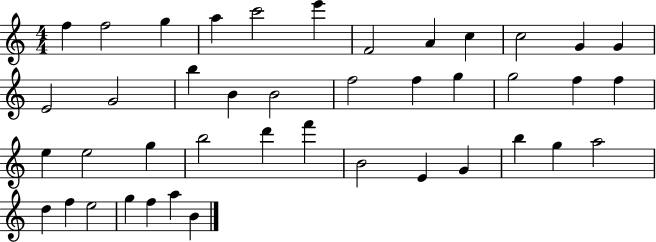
X:1
T:
M:4/4
L:1/8
K:C
f2 f4 g2 | a2 c'4 e'2 | F4 A2 c2 | c4 G2 G2 |
E4 G4 | b2 B2 B4 | f4 f2 g2 | g4 f2 f2 |
e2 e4 g2 | b4 d'2 f'2 | B4 E2 G2 | b2 g2 a4 |
d2 f2 e4 | g2 f2 a2 B2 |]